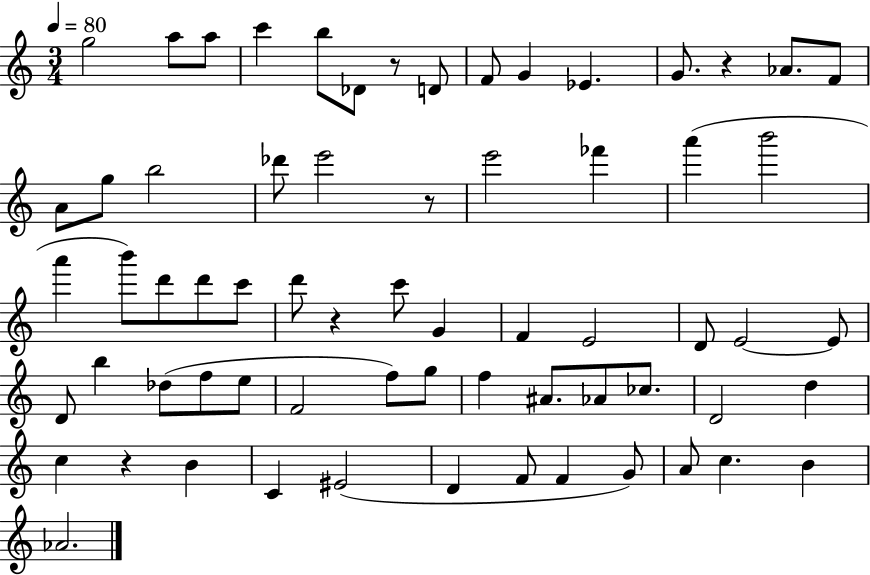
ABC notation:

X:1
T:
M:3/4
L:1/8
Q:1/4=80
K:C
g4 a a | c'2 b _D z =D | F G2 _E3 | G3/2 z2 _A3/2 F |
A g b4 | _d' e'4 z | e'4 _f'2 | (a'2 b'4 |
a'2 b') d' d' c' | d' z2 c' G2 | F2 E4 | D E4- E |
D b2 (_d f e | F4 f) g | f2 ^A3/2 _A _c3/2 | D4 d2 |
c2 z2 B2 | C2 (^E4 | D2 F F2 G) | A c3 B2 |
_A6 |]